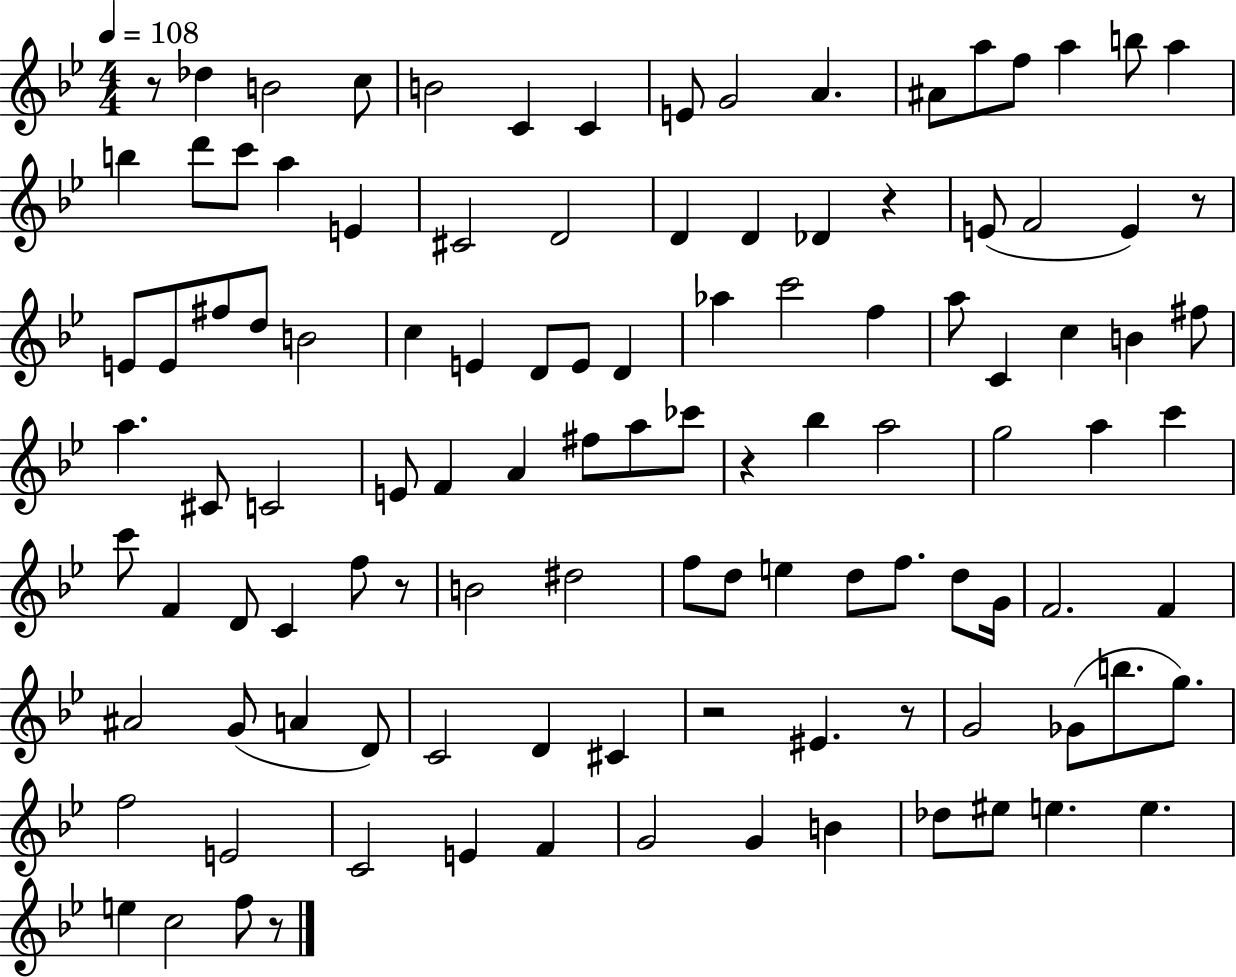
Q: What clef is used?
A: treble